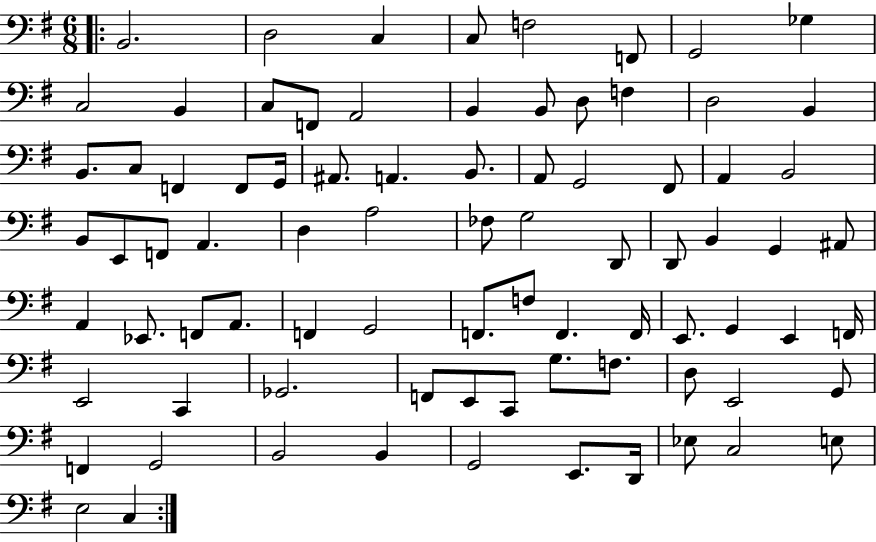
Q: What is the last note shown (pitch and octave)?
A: C3